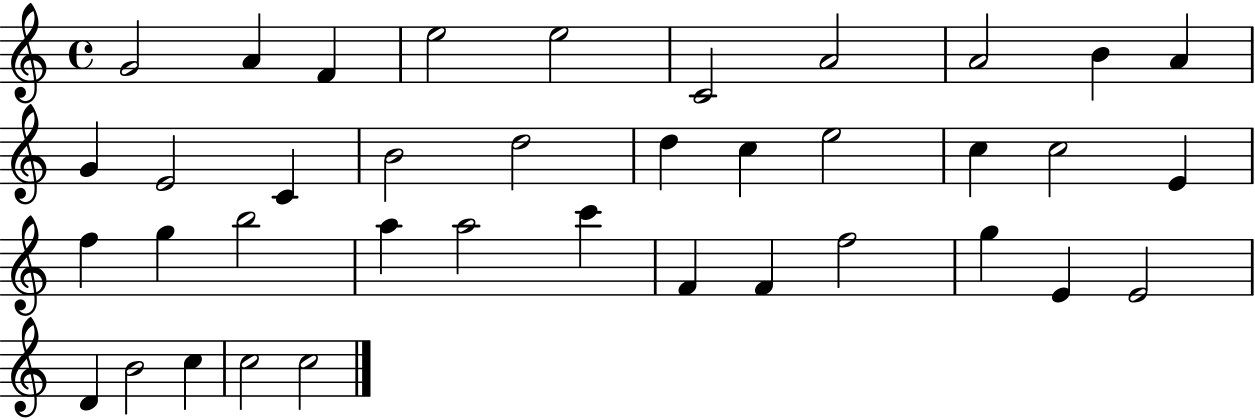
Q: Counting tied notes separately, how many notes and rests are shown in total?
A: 38